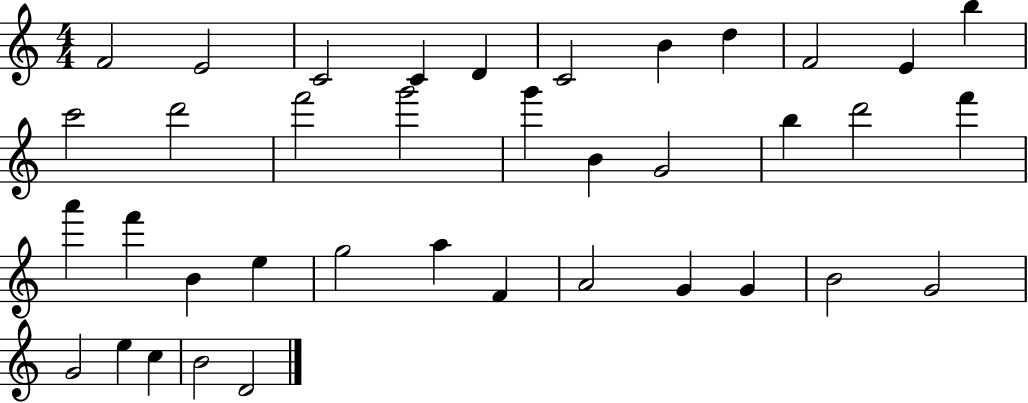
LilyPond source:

{
  \clef treble
  \numericTimeSignature
  \time 4/4
  \key c \major
  f'2 e'2 | c'2 c'4 d'4 | c'2 b'4 d''4 | f'2 e'4 b''4 | \break c'''2 d'''2 | f'''2 g'''2 | g'''4 b'4 g'2 | b''4 d'''2 f'''4 | \break a'''4 f'''4 b'4 e''4 | g''2 a''4 f'4 | a'2 g'4 g'4 | b'2 g'2 | \break g'2 e''4 c''4 | b'2 d'2 | \bar "|."
}